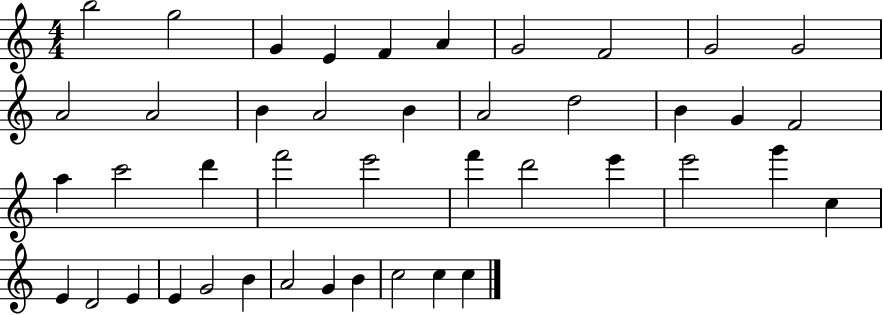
B5/h G5/h G4/q E4/q F4/q A4/q G4/h F4/h G4/h G4/h A4/h A4/h B4/q A4/h B4/q A4/h D5/h B4/q G4/q F4/h A5/q C6/h D6/q F6/h E6/h F6/q D6/h E6/q E6/h G6/q C5/q E4/q D4/h E4/q E4/q G4/h B4/q A4/h G4/q B4/q C5/h C5/q C5/q